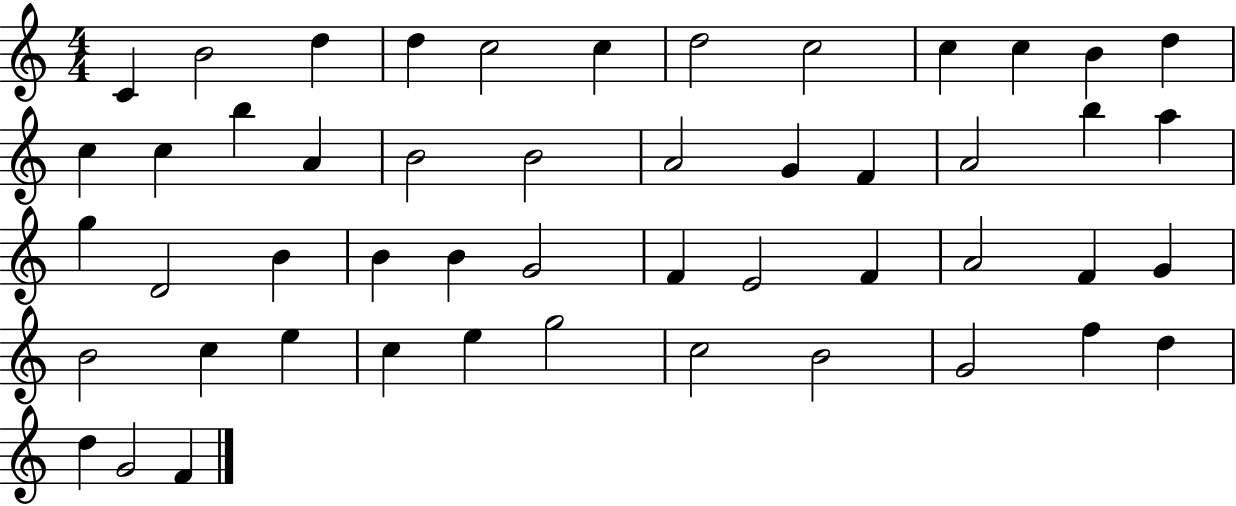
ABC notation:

X:1
T:
M:4/4
L:1/8
K:C
C2 B4 d2 | d2 c4 c2 | d4 c4 | c2 c2 B2 d2 |
c2 c2 b2 A2 | B4 B4 | A4 G2 F2 | A4 b2 a2 |
g2 D4 B2 | B2 B2 G4 | F2 E4 F2 | A4 F2 G2 |
B4 c2 e2 | c2 e2 g4 | c4 B4 | G4 f2 d2 |
d2 G4 F2 |]